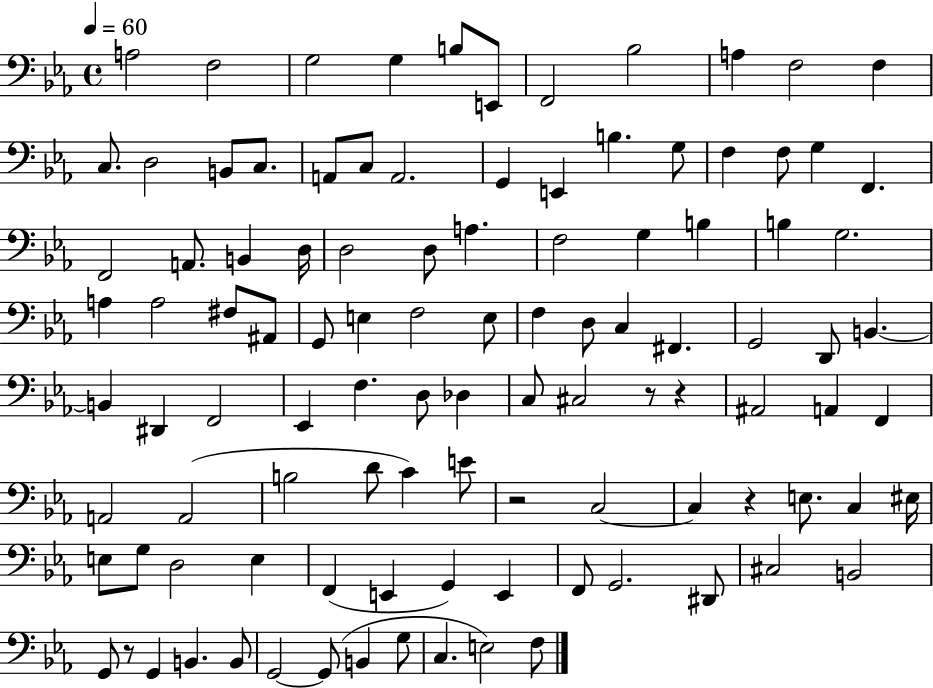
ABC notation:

X:1
T:
M:C
L:1/8
Q:1/4=60
K:Eb clef=bass
=A,4 F,4 | G,4 G,2 =B, =E,, | F,,4 B,4 | =A,2 F,4 F,2 |
C,3/2 D,4 =B,, C,3/2 | =A,, C, =A,,6 | G,,2 =E,,2 =B,3 G, | F,2 F, G,2 F,,3 |
F,,4 =A,,3/2 =B,,2 D,/2 | D,4 D, =A,3 | F,4 G,2 =B,2 | =B,2 G,6 |
=A,2 =A,4 ^F, ^A,, | G,, =E,2 F,4 =E, | F,2 D, C,2 ^F,,3 | G,,4 D,, =B,,3- |
=B,,2 ^D,,2 F,,4 | E,,2 F,3 D, _D,2 | C, ^C,4 z z2 | ^A,,4 =A,,2 F,,2 |
=A,,4 (=A,,4 | =B,4 D C2) =E | z4 C,4- | C,2 z2 =E,3/2 C,2 ^E,/2 |
=E, G, D,4 =E,2 | (F,,2 =E,,2 G,,2) =E,,2 | F,, G,,6 ^D,, | ^C,4 =B,,4 |
G,, z G,,2 =B,,3 =B,, | G,,4- (G,, =B,,2 G, | C,3 =E,4) F, |]